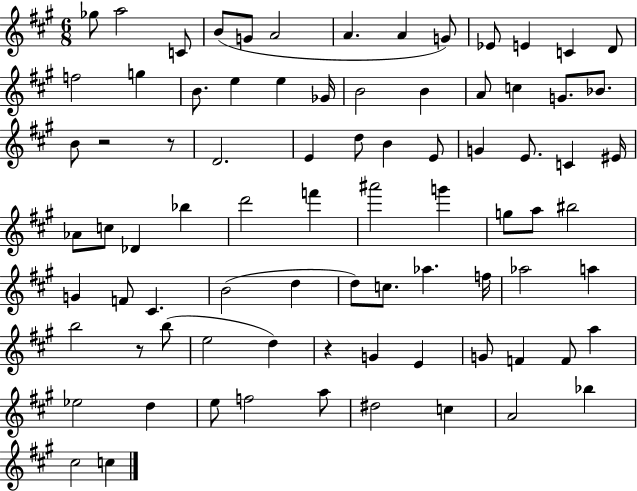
{
  \clef treble
  \numericTimeSignature
  \time 6/8
  \key a \major
  ges''8 a''2 c'8 | b'8( g'8 a'2 | a'4. a'4 g'8) | ees'8 e'4 c'4 d'8 | \break f''2 g''4 | b'8. e''4 e''4 ges'16 | b'2 b'4 | a'8 c''4 g'8. bes'8. | \break b'8 r2 r8 | d'2. | e'4 d''8 b'4 e'8 | g'4 e'8. c'4 eis'16 | \break aes'8 c''8 des'4 bes''4 | d'''2 f'''4 | ais'''2 g'''4 | g''8 a''8 bis''2 | \break g'4 f'8 cis'4. | b'2( d''4 | d''8) c''8. aes''4. f''16 | aes''2 a''4 | \break b''2 r8 b''8( | e''2 d''4) | r4 g'4 e'4 | g'8 f'4 f'8 a''4 | \break ees''2 d''4 | e''8 f''2 a''8 | dis''2 c''4 | a'2 bes''4 | \break cis''2 c''4 | \bar "|."
}